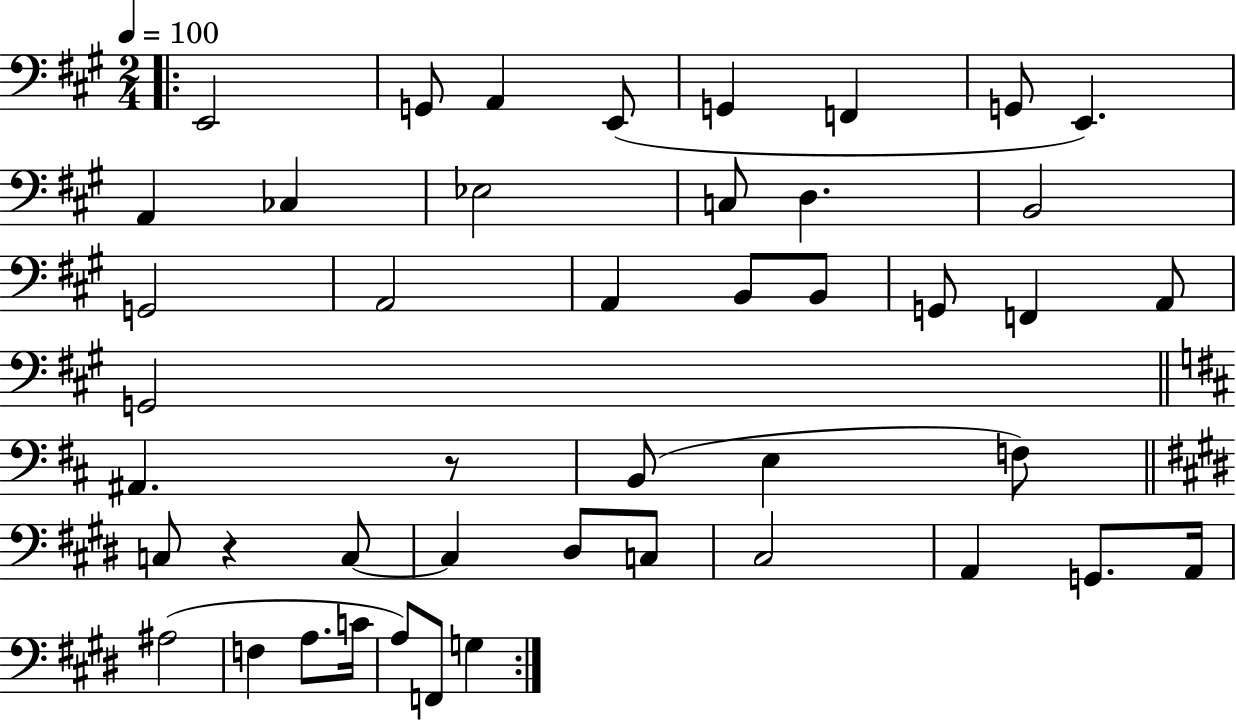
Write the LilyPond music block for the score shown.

{
  \clef bass
  \numericTimeSignature
  \time 2/4
  \key a \major
  \tempo 4 = 100
  \repeat volta 2 { \bar ".|:" e,2 | g,8 a,4 e,8( | g,4 f,4 | g,8 e,4.) | \break a,4 ces4 | ees2 | c8 d4. | b,2 | \break g,2 | a,2 | a,4 b,8 b,8 | g,8 f,4 a,8 | \break g,2 | \bar "||" \break \key d \major ais,4. r8 | b,8( e4 f8) | \bar "||" \break \key e \major c8 r4 c8~ | c4 dis8 c8 | cis2 | a,4 g,8. a,16 | \break ais2( | f4 a8. c'16 | a8) f,8 g4 | }
}